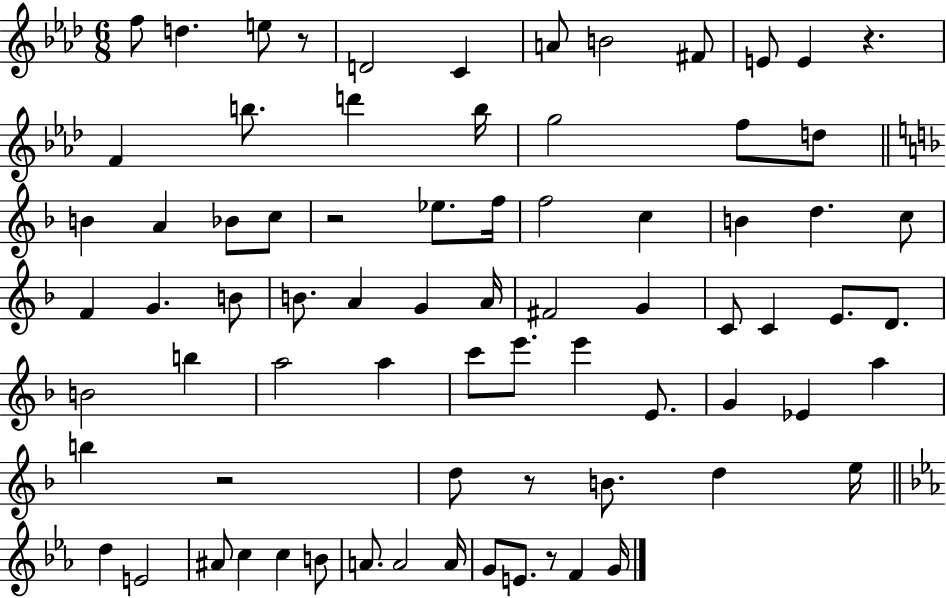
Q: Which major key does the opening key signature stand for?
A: Ab major